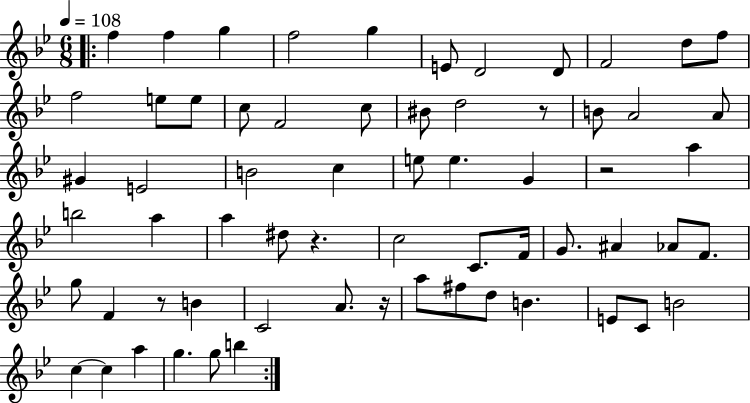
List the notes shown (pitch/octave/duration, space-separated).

F5/q F5/q G5/q F5/h G5/q E4/e D4/h D4/e F4/h D5/e F5/e F5/h E5/e E5/e C5/e F4/h C5/e B#4/e D5/h R/e B4/e A4/h A4/e G#4/q E4/h B4/h C5/q E5/e E5/q. G4/q R/h A5/q B5/h A5/q A5/q D#5/e R/q. C5/h C4/e. F4/s G4/e. A#4/q Ab4/e F4/e. G5/e F4/q R/e B4/q C4/h A4/e. R/s A5/e F#5/e D5/e B4/q. E4/e C4/e B4/h C5/q C5/q A5/q G5/q. G5/e B5/q